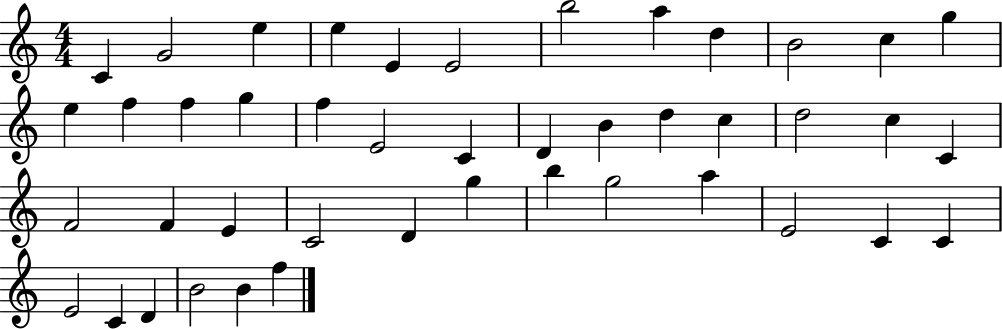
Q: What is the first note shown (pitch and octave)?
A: C4